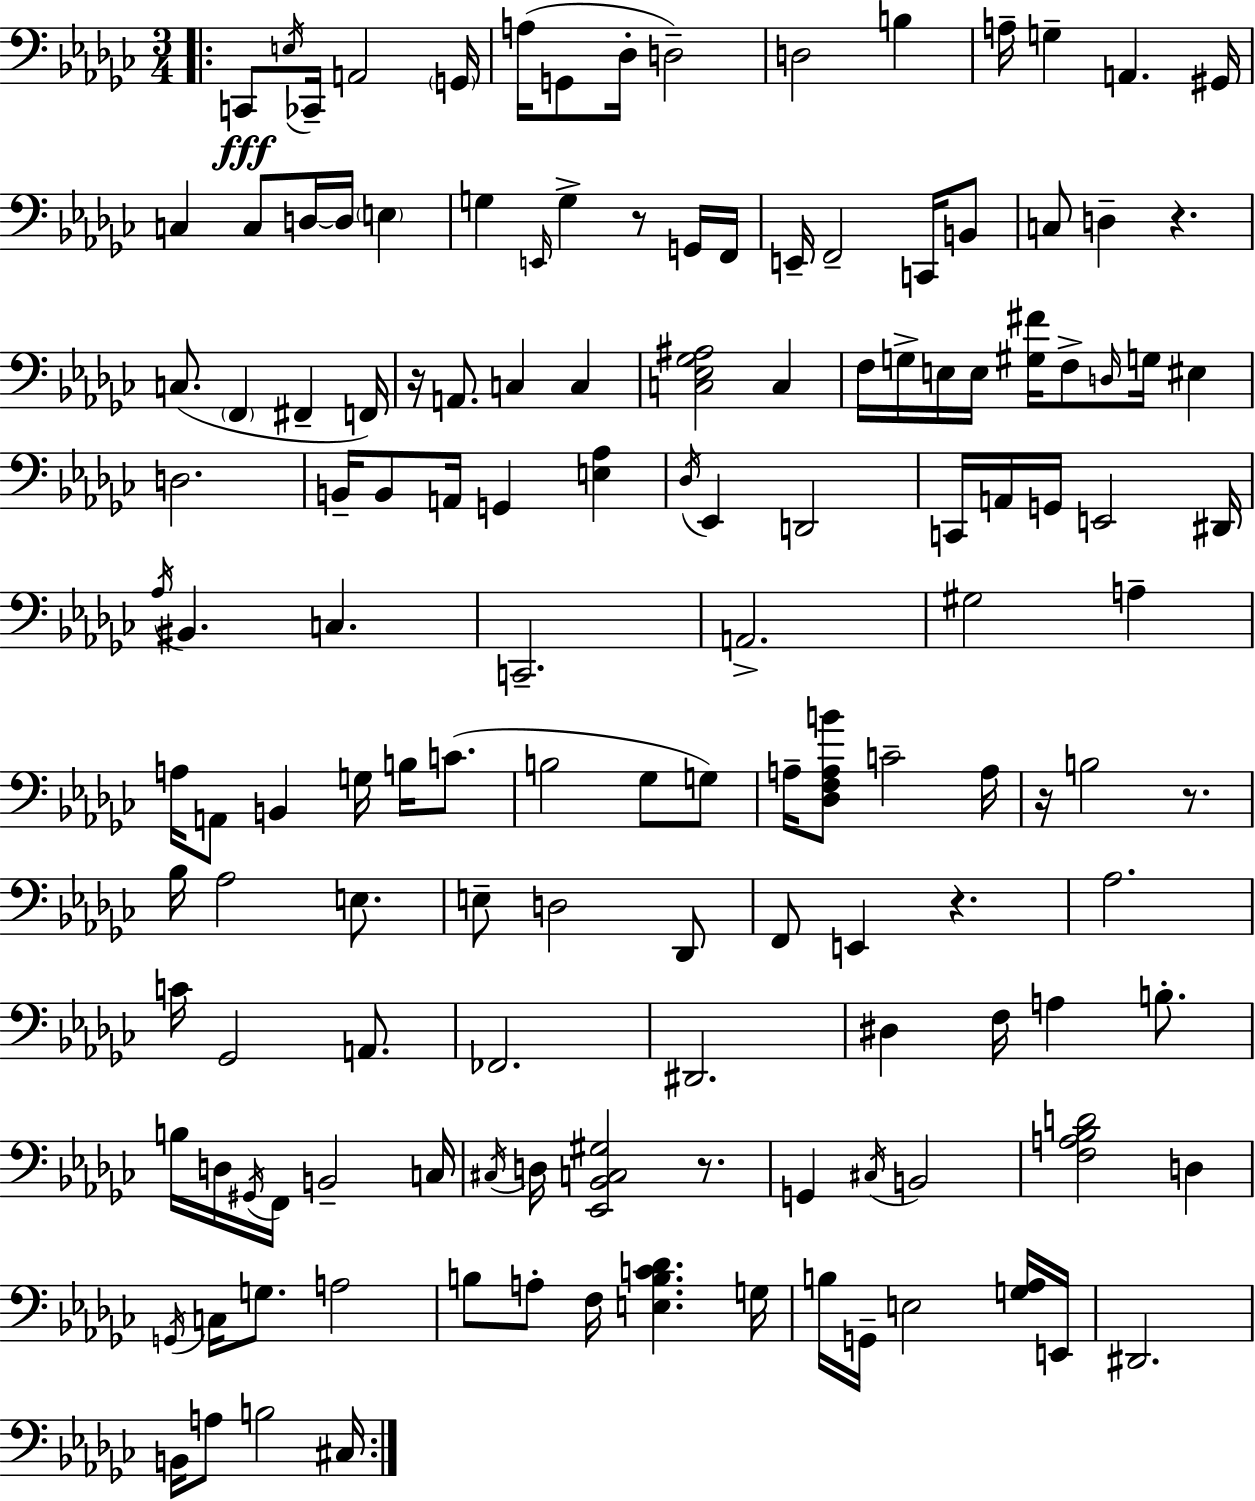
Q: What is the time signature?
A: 3/4